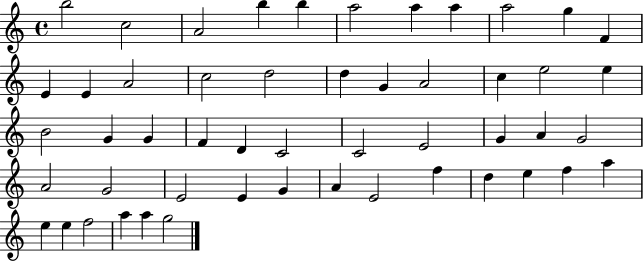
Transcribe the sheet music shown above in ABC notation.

X:1
T:
M:C
L:1/8
K:C
b4 c4 | A4 b2 b2 | a4 a2 a2 | a4 g2 F2 |
E2 E2 A4 | c4 d4 | d2 G2 A4 | c2 e4 e2 |
B4 G2 G2 | F2 D2 C4 | C4 E4 | G2 A2 G4 |
A4 G4 | E4 E2 G2 | A2 E4 f2 | d2 e2 f2 a2 |
e2 e2 f4 | a2 a2 g4 |]